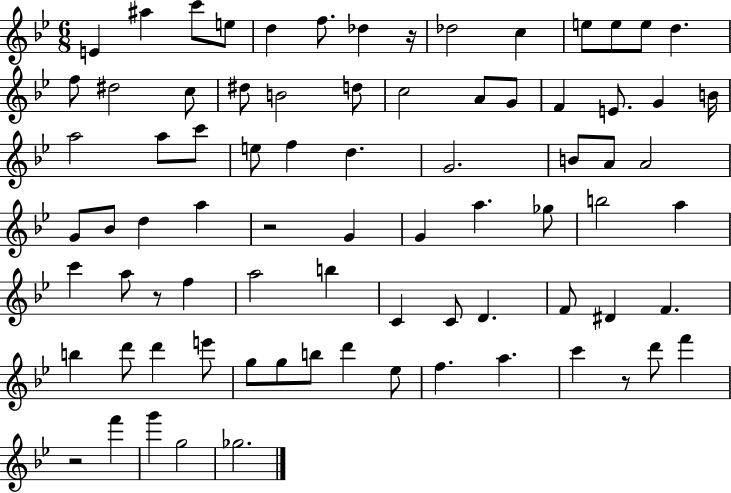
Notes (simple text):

E4/q A#5/q C6/e E5/e D5/q F5/e. Db5/q R/s Db5/h C5/q E5/e E5/e E5/e D5/q. F5/e D#5/h C5/e D#5/e B4/h D5/e C5/h A4/e G4/e F4/q E4/e. G4/q B4/s A5/h A5/e C6/e E5/e F5/q D5/q. G4/h. B4/e A4/e A4/h G4/e Bb4/e D5/q A5/q R/h G4/q G4/q A5/q. Gb5/e B5/h A5/q C6/q A5/e R/e F5/q A5/h B5/q C4/q C4/e D4/q. F4/e D#4/q F4/q. B5/q D6/e D6/q E6/e G5/e G5/e B5/e D6/q Eb5/e F5/q. A5/q. C6/q R/e D6/e F6/q R/h F6/q G6/q G5/h Gb5/h.